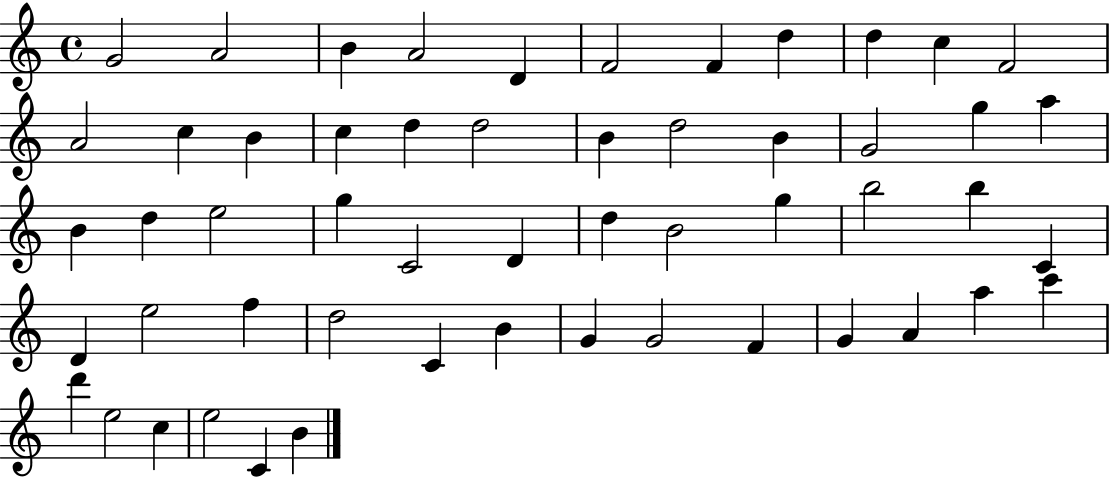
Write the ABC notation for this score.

X:1
T:
M:C
L:1/8
K:C
G4 A4 | B2 A4 D2 | F4 F2 d2 | d2 c2 F4 |
A4 c2 B2 | c2 d2 d4 | B2 d4 B2 | G4 g2 a2 |
B2 d2 e4 | g2 C4 D2 | d2 B4 g2 | b4 b2 C2 |
D2 e4 f2 | d4 C2 B2 | G2 G4 F2 | G2 A2 a2 c'2 |
d'2 e4 c2 | e4 C2 B2 |]